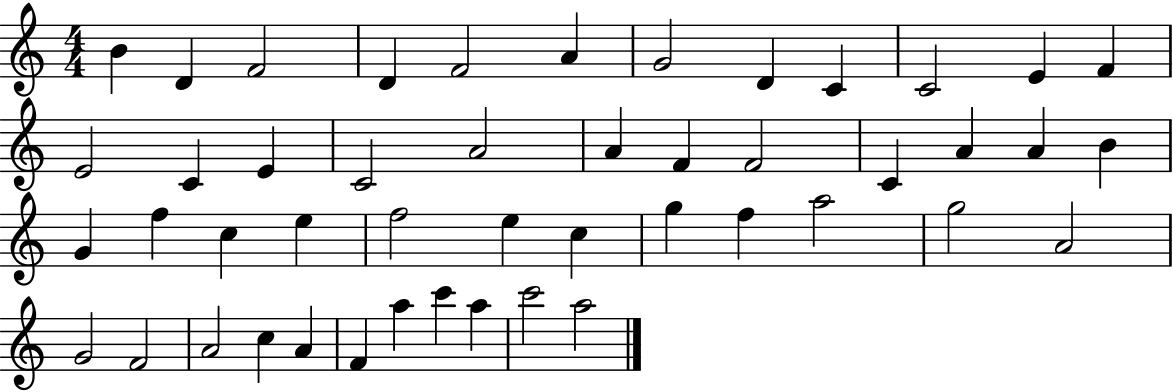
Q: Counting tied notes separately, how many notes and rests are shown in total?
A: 47